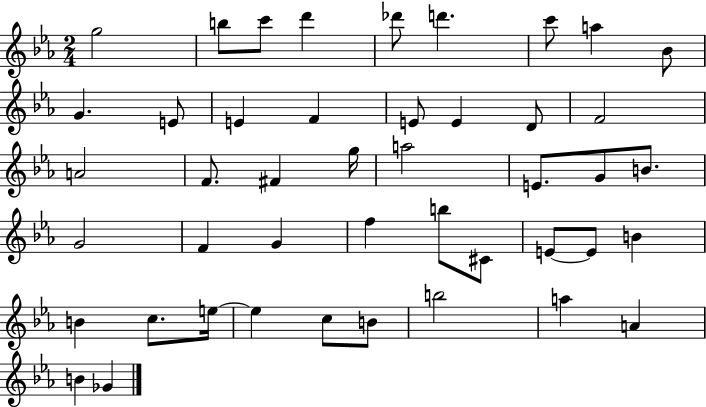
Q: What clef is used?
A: treble